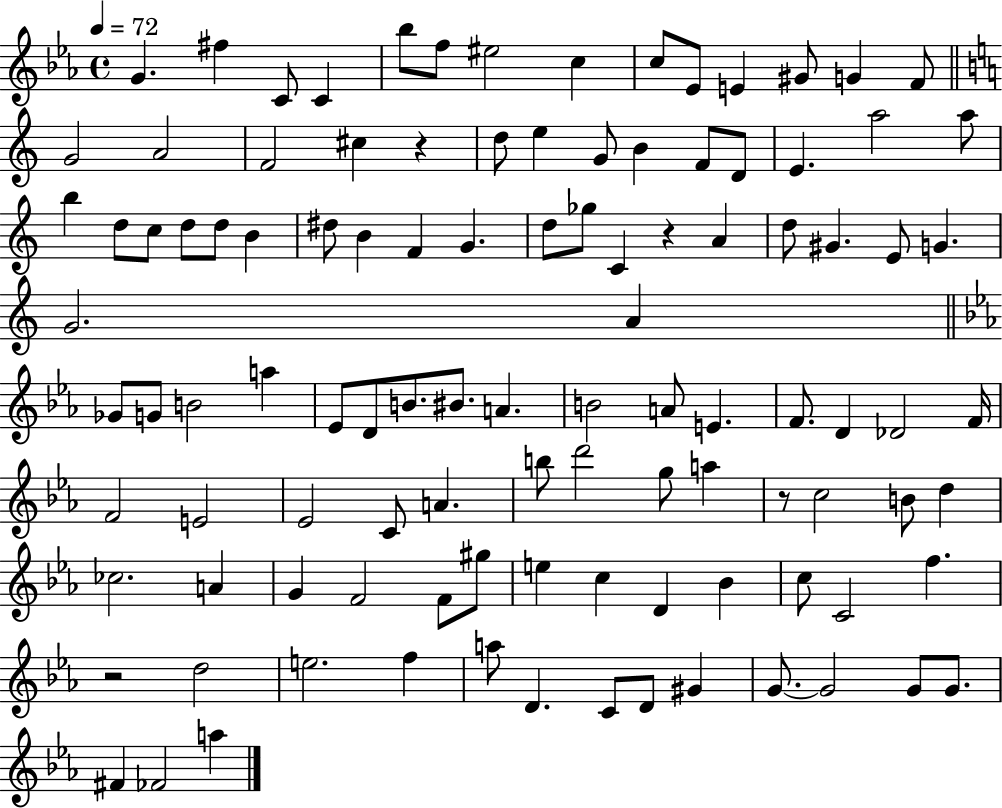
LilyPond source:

{
  \clef treble
  \time 4/4
  \defaultTimeSignature
  \key ees \major
  \tempo 4 = 72
  g'4. fis''4 c'8 c'4 | bes''8 f''8 eis''2 c''4 | c''8 ees'8 e'4 gis'8 g'4 f'8 | \bar "||" \break \key a \minor g'2 a'2 | f'2 cis''4 r4 | d''8 e''4 g'8 b'4 f'8 d'8 | e'4. a''2 a''8 | \break b''4 d''8 c''8 d''8 d''8 b'4 | dis''8 b'4 f'4 g'4. | d''8 ges''8 c'4 r4 a'4 | d''8 gis'4. e'8 g'4. | \break g'2. a'4 | \bar "||" \break \key c \minor ges'8 g'8 b'2 a''4 | ees'8 d'8 b'8. bis'8. a'4. | b'2 a'8 e'4. | f'8. d'4 des'2 f'16 | \break f'2 e'2 | ees'2 c'8 a'4. | b''8 d'''2 g''8 a''4 | r8 c''2 b'8 d''4 | \break ces''2. a'4 | g'4 f'2 f'8 gis''8 | e''4 c''4 d'4 bes'4 | c''8 c'2 f''4. | \break r2 d''2 | e''2. f''4 | a''8 d'4. c'8 d'8 gis'4 | g'8.~ g'2 g'8 g'8. | \break fis'4 fes'2 a''4 | \bar "|."
}